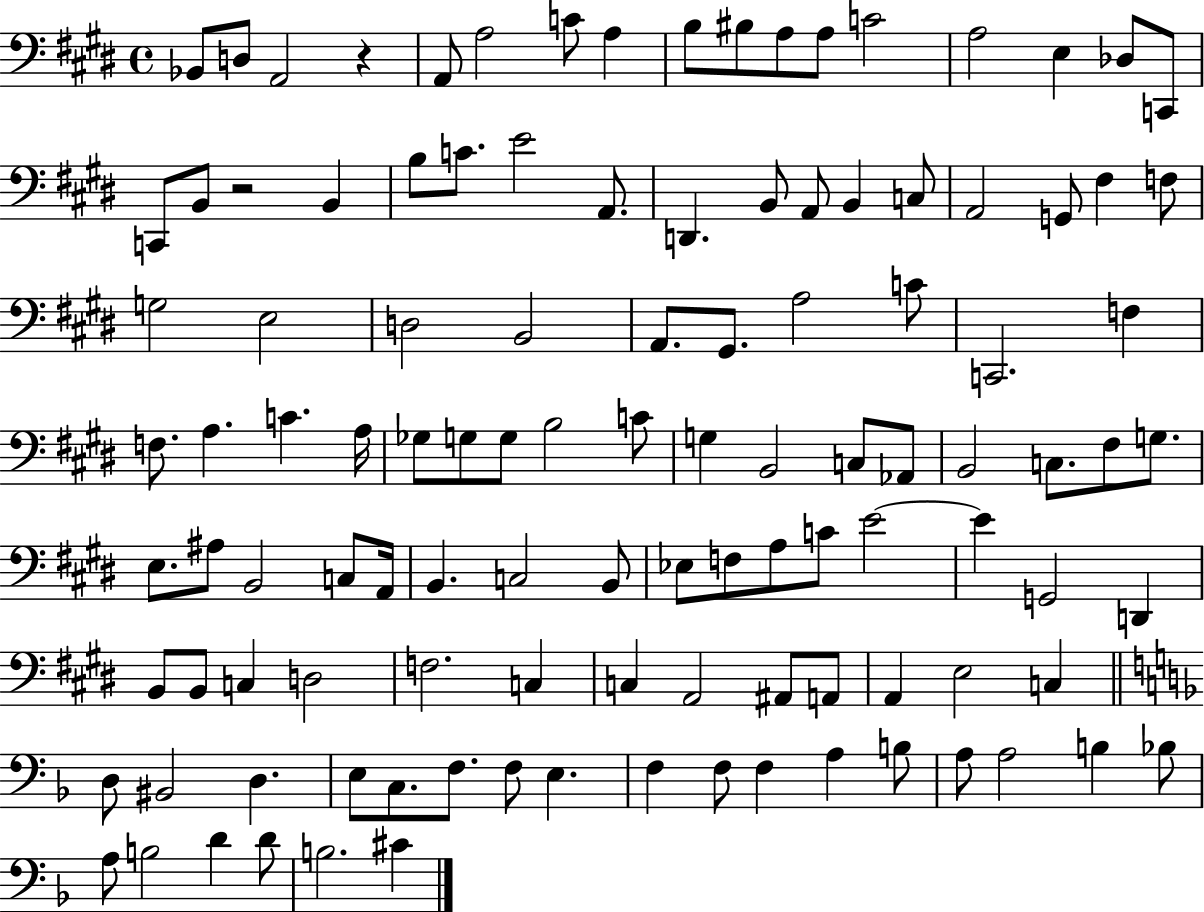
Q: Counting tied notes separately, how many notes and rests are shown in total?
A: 113